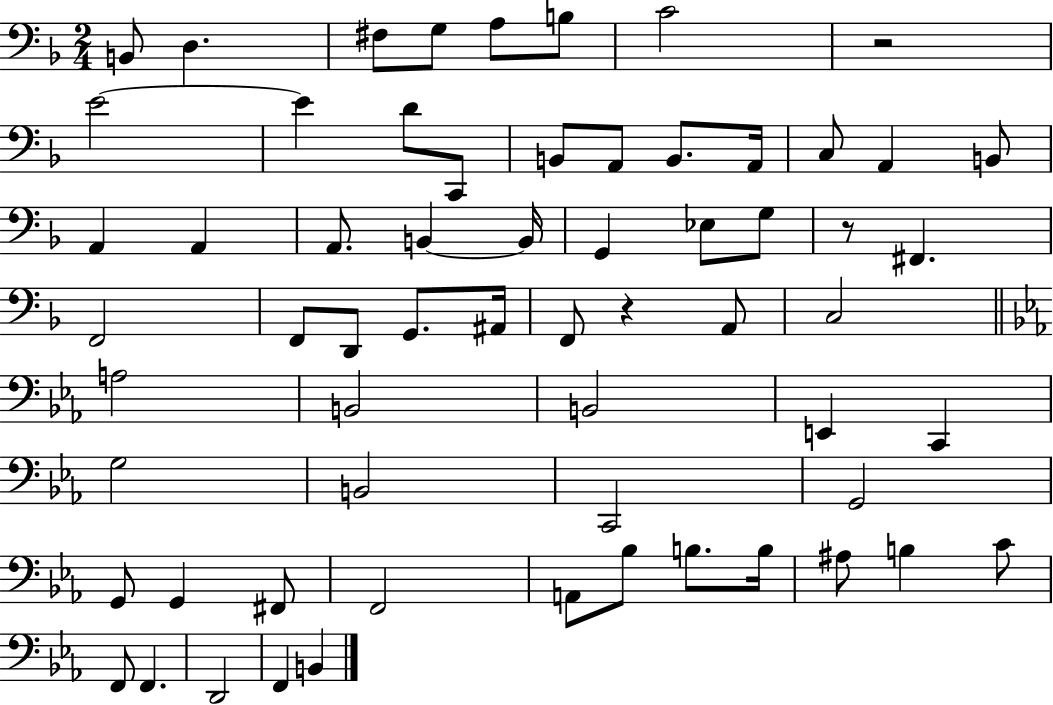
X:1
T:
M:2/4
L:1/8
K:F clef=bass
=B,, D,3 | ^F, G, A, =B, | C4 | z4 |
E4- | E2 D C,, | =B,, A,, =B,,3/2 A,,/2 | C, A,,2 =B,, |
A,,2 A,,2 | A,,3/2 =B,,2- =B,,/2 | G,,2 _E, G, | z ^F,,3 |
F,,4 | F,, D,, G,,3/2 ^A,,/2 | F,, z2 A,, | C,4 ||
K:Cm clef=bass
=A,4 | =B,,4 | =B,,4 | =E,,2 C,,2 |
G,4 | =B,,4 | C,,4 | G,,4 |
G,, G,,2 ^F,, | F,,4 | =A,, B, =B,3/2 =B,/2 | ^A, =B,2 C |
F,, F,,3 | D,,4 | F,,2 =B,,2 |]